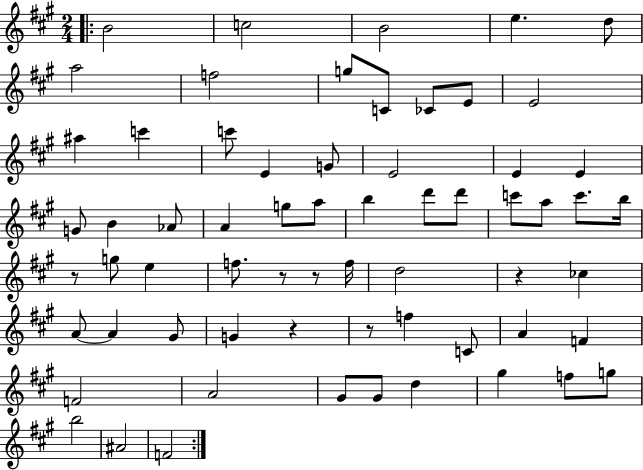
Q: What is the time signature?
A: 2/4